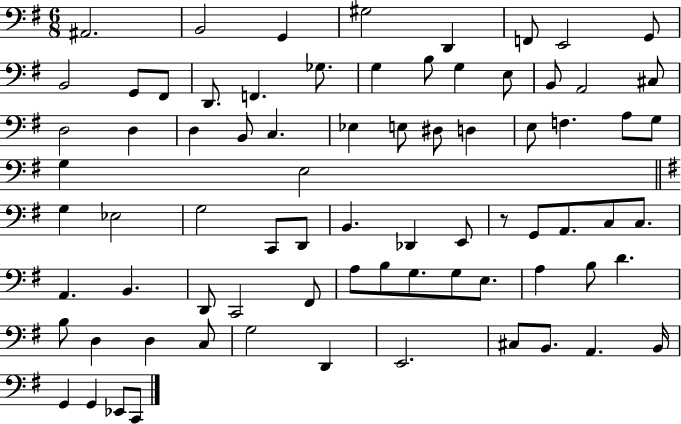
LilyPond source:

{
  \clef bass
  \numericTimeSignature
  \time 6/8
  \key g \major
  ais,2. | b,2 g,4 | gis2 d,4 | f,8 e,2 g,8 | \break b,2 g,8 fis,8 | d,8. f,4. ges8. | g4 b8 g4 e8 | b,8 a,2 cis8 | \break d2 d4 | d4 b,8 c4. | ees4 e8 dis8 d4 | e8 f4. a8 g8 | \break g4 e2 | \bar "||" \break \key g \major g4 ees2 | g2 c,8 d,8 | b,4. des,4 e,8 | r8 g,8 a,8. c8 c8. | \break a,4. b,4. | d,8 c,2 fis,8 | a8 b8 g8. g8 e8. | a4 b8 d'4. | \break b8 d4 d4 c8 | g2 d,4 | e,2. | cis8 b,8. a,4. b,16 | \break g,4 g,4 ees,8 c,8 | \bar "|."
}